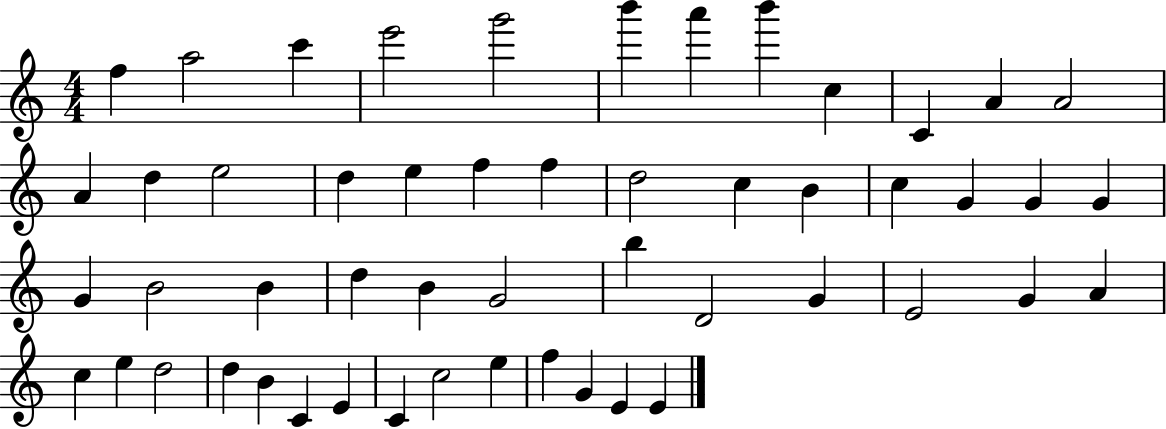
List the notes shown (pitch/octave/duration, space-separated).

F5/q A5/h C6/q E6/h G6/h B6/q A6/q B6/q C5/q C4/q A4/q A4/h A4/q D5/q E5/h D5/q E5/q F5/q F5/q D5/h C5/q B4/q C5/q G4/q G4/q G4/q G4/q B4/h B4/q D5/q B4/q G4/h B5/q D4/h G4/q E4/h G4/q A4/q C5/q E5/q D5/h D5/q B4/q C4/q E4/q C4/q C5/h E5/q F5/q G4/q E4/q E4/q